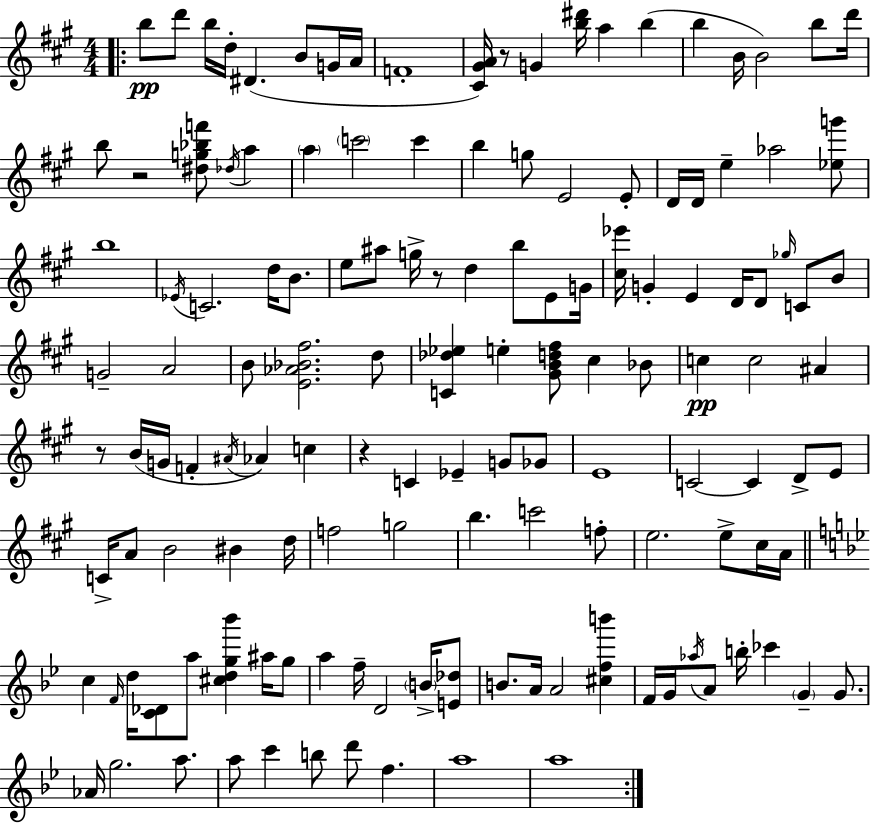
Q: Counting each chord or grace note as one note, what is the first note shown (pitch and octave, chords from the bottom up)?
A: B5